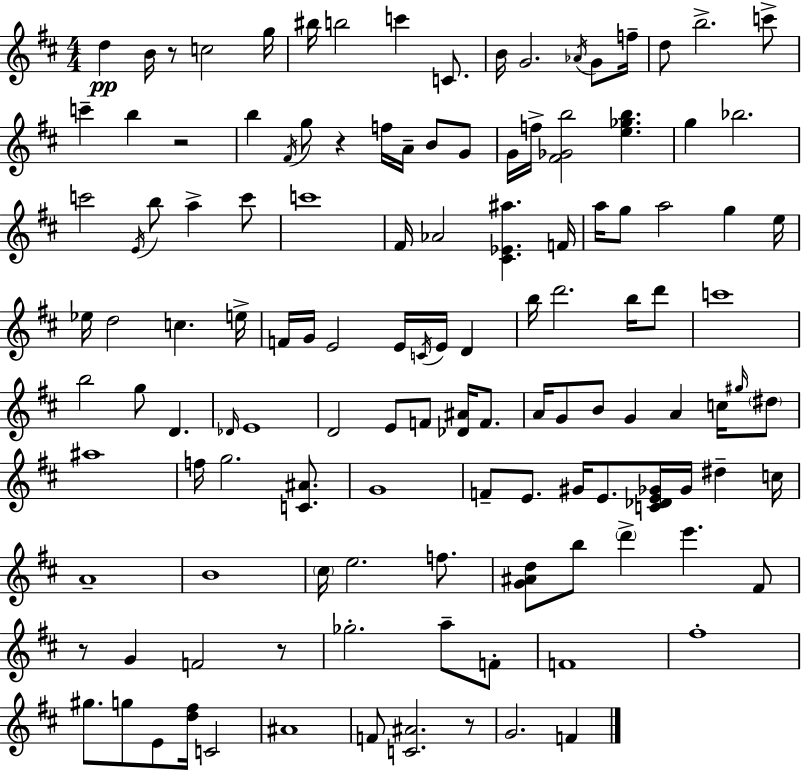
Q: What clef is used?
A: treble